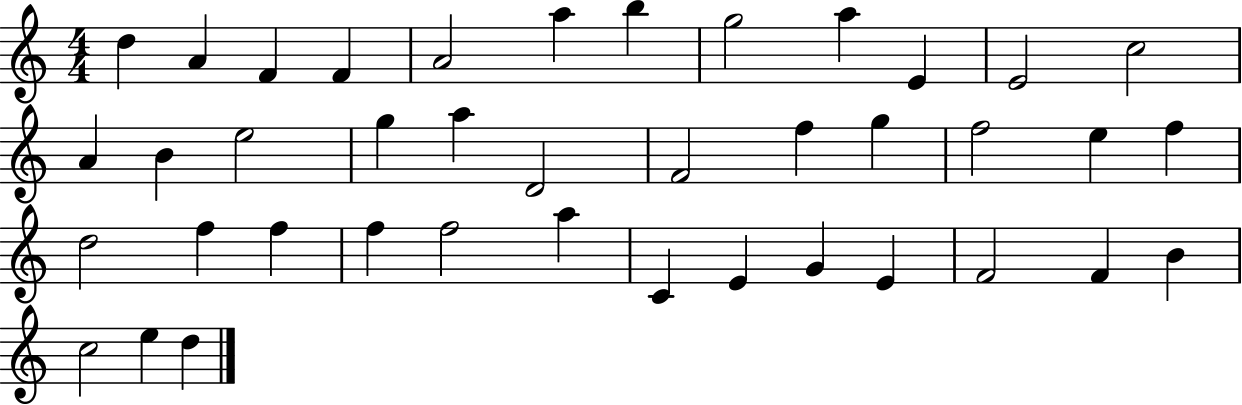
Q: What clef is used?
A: treble